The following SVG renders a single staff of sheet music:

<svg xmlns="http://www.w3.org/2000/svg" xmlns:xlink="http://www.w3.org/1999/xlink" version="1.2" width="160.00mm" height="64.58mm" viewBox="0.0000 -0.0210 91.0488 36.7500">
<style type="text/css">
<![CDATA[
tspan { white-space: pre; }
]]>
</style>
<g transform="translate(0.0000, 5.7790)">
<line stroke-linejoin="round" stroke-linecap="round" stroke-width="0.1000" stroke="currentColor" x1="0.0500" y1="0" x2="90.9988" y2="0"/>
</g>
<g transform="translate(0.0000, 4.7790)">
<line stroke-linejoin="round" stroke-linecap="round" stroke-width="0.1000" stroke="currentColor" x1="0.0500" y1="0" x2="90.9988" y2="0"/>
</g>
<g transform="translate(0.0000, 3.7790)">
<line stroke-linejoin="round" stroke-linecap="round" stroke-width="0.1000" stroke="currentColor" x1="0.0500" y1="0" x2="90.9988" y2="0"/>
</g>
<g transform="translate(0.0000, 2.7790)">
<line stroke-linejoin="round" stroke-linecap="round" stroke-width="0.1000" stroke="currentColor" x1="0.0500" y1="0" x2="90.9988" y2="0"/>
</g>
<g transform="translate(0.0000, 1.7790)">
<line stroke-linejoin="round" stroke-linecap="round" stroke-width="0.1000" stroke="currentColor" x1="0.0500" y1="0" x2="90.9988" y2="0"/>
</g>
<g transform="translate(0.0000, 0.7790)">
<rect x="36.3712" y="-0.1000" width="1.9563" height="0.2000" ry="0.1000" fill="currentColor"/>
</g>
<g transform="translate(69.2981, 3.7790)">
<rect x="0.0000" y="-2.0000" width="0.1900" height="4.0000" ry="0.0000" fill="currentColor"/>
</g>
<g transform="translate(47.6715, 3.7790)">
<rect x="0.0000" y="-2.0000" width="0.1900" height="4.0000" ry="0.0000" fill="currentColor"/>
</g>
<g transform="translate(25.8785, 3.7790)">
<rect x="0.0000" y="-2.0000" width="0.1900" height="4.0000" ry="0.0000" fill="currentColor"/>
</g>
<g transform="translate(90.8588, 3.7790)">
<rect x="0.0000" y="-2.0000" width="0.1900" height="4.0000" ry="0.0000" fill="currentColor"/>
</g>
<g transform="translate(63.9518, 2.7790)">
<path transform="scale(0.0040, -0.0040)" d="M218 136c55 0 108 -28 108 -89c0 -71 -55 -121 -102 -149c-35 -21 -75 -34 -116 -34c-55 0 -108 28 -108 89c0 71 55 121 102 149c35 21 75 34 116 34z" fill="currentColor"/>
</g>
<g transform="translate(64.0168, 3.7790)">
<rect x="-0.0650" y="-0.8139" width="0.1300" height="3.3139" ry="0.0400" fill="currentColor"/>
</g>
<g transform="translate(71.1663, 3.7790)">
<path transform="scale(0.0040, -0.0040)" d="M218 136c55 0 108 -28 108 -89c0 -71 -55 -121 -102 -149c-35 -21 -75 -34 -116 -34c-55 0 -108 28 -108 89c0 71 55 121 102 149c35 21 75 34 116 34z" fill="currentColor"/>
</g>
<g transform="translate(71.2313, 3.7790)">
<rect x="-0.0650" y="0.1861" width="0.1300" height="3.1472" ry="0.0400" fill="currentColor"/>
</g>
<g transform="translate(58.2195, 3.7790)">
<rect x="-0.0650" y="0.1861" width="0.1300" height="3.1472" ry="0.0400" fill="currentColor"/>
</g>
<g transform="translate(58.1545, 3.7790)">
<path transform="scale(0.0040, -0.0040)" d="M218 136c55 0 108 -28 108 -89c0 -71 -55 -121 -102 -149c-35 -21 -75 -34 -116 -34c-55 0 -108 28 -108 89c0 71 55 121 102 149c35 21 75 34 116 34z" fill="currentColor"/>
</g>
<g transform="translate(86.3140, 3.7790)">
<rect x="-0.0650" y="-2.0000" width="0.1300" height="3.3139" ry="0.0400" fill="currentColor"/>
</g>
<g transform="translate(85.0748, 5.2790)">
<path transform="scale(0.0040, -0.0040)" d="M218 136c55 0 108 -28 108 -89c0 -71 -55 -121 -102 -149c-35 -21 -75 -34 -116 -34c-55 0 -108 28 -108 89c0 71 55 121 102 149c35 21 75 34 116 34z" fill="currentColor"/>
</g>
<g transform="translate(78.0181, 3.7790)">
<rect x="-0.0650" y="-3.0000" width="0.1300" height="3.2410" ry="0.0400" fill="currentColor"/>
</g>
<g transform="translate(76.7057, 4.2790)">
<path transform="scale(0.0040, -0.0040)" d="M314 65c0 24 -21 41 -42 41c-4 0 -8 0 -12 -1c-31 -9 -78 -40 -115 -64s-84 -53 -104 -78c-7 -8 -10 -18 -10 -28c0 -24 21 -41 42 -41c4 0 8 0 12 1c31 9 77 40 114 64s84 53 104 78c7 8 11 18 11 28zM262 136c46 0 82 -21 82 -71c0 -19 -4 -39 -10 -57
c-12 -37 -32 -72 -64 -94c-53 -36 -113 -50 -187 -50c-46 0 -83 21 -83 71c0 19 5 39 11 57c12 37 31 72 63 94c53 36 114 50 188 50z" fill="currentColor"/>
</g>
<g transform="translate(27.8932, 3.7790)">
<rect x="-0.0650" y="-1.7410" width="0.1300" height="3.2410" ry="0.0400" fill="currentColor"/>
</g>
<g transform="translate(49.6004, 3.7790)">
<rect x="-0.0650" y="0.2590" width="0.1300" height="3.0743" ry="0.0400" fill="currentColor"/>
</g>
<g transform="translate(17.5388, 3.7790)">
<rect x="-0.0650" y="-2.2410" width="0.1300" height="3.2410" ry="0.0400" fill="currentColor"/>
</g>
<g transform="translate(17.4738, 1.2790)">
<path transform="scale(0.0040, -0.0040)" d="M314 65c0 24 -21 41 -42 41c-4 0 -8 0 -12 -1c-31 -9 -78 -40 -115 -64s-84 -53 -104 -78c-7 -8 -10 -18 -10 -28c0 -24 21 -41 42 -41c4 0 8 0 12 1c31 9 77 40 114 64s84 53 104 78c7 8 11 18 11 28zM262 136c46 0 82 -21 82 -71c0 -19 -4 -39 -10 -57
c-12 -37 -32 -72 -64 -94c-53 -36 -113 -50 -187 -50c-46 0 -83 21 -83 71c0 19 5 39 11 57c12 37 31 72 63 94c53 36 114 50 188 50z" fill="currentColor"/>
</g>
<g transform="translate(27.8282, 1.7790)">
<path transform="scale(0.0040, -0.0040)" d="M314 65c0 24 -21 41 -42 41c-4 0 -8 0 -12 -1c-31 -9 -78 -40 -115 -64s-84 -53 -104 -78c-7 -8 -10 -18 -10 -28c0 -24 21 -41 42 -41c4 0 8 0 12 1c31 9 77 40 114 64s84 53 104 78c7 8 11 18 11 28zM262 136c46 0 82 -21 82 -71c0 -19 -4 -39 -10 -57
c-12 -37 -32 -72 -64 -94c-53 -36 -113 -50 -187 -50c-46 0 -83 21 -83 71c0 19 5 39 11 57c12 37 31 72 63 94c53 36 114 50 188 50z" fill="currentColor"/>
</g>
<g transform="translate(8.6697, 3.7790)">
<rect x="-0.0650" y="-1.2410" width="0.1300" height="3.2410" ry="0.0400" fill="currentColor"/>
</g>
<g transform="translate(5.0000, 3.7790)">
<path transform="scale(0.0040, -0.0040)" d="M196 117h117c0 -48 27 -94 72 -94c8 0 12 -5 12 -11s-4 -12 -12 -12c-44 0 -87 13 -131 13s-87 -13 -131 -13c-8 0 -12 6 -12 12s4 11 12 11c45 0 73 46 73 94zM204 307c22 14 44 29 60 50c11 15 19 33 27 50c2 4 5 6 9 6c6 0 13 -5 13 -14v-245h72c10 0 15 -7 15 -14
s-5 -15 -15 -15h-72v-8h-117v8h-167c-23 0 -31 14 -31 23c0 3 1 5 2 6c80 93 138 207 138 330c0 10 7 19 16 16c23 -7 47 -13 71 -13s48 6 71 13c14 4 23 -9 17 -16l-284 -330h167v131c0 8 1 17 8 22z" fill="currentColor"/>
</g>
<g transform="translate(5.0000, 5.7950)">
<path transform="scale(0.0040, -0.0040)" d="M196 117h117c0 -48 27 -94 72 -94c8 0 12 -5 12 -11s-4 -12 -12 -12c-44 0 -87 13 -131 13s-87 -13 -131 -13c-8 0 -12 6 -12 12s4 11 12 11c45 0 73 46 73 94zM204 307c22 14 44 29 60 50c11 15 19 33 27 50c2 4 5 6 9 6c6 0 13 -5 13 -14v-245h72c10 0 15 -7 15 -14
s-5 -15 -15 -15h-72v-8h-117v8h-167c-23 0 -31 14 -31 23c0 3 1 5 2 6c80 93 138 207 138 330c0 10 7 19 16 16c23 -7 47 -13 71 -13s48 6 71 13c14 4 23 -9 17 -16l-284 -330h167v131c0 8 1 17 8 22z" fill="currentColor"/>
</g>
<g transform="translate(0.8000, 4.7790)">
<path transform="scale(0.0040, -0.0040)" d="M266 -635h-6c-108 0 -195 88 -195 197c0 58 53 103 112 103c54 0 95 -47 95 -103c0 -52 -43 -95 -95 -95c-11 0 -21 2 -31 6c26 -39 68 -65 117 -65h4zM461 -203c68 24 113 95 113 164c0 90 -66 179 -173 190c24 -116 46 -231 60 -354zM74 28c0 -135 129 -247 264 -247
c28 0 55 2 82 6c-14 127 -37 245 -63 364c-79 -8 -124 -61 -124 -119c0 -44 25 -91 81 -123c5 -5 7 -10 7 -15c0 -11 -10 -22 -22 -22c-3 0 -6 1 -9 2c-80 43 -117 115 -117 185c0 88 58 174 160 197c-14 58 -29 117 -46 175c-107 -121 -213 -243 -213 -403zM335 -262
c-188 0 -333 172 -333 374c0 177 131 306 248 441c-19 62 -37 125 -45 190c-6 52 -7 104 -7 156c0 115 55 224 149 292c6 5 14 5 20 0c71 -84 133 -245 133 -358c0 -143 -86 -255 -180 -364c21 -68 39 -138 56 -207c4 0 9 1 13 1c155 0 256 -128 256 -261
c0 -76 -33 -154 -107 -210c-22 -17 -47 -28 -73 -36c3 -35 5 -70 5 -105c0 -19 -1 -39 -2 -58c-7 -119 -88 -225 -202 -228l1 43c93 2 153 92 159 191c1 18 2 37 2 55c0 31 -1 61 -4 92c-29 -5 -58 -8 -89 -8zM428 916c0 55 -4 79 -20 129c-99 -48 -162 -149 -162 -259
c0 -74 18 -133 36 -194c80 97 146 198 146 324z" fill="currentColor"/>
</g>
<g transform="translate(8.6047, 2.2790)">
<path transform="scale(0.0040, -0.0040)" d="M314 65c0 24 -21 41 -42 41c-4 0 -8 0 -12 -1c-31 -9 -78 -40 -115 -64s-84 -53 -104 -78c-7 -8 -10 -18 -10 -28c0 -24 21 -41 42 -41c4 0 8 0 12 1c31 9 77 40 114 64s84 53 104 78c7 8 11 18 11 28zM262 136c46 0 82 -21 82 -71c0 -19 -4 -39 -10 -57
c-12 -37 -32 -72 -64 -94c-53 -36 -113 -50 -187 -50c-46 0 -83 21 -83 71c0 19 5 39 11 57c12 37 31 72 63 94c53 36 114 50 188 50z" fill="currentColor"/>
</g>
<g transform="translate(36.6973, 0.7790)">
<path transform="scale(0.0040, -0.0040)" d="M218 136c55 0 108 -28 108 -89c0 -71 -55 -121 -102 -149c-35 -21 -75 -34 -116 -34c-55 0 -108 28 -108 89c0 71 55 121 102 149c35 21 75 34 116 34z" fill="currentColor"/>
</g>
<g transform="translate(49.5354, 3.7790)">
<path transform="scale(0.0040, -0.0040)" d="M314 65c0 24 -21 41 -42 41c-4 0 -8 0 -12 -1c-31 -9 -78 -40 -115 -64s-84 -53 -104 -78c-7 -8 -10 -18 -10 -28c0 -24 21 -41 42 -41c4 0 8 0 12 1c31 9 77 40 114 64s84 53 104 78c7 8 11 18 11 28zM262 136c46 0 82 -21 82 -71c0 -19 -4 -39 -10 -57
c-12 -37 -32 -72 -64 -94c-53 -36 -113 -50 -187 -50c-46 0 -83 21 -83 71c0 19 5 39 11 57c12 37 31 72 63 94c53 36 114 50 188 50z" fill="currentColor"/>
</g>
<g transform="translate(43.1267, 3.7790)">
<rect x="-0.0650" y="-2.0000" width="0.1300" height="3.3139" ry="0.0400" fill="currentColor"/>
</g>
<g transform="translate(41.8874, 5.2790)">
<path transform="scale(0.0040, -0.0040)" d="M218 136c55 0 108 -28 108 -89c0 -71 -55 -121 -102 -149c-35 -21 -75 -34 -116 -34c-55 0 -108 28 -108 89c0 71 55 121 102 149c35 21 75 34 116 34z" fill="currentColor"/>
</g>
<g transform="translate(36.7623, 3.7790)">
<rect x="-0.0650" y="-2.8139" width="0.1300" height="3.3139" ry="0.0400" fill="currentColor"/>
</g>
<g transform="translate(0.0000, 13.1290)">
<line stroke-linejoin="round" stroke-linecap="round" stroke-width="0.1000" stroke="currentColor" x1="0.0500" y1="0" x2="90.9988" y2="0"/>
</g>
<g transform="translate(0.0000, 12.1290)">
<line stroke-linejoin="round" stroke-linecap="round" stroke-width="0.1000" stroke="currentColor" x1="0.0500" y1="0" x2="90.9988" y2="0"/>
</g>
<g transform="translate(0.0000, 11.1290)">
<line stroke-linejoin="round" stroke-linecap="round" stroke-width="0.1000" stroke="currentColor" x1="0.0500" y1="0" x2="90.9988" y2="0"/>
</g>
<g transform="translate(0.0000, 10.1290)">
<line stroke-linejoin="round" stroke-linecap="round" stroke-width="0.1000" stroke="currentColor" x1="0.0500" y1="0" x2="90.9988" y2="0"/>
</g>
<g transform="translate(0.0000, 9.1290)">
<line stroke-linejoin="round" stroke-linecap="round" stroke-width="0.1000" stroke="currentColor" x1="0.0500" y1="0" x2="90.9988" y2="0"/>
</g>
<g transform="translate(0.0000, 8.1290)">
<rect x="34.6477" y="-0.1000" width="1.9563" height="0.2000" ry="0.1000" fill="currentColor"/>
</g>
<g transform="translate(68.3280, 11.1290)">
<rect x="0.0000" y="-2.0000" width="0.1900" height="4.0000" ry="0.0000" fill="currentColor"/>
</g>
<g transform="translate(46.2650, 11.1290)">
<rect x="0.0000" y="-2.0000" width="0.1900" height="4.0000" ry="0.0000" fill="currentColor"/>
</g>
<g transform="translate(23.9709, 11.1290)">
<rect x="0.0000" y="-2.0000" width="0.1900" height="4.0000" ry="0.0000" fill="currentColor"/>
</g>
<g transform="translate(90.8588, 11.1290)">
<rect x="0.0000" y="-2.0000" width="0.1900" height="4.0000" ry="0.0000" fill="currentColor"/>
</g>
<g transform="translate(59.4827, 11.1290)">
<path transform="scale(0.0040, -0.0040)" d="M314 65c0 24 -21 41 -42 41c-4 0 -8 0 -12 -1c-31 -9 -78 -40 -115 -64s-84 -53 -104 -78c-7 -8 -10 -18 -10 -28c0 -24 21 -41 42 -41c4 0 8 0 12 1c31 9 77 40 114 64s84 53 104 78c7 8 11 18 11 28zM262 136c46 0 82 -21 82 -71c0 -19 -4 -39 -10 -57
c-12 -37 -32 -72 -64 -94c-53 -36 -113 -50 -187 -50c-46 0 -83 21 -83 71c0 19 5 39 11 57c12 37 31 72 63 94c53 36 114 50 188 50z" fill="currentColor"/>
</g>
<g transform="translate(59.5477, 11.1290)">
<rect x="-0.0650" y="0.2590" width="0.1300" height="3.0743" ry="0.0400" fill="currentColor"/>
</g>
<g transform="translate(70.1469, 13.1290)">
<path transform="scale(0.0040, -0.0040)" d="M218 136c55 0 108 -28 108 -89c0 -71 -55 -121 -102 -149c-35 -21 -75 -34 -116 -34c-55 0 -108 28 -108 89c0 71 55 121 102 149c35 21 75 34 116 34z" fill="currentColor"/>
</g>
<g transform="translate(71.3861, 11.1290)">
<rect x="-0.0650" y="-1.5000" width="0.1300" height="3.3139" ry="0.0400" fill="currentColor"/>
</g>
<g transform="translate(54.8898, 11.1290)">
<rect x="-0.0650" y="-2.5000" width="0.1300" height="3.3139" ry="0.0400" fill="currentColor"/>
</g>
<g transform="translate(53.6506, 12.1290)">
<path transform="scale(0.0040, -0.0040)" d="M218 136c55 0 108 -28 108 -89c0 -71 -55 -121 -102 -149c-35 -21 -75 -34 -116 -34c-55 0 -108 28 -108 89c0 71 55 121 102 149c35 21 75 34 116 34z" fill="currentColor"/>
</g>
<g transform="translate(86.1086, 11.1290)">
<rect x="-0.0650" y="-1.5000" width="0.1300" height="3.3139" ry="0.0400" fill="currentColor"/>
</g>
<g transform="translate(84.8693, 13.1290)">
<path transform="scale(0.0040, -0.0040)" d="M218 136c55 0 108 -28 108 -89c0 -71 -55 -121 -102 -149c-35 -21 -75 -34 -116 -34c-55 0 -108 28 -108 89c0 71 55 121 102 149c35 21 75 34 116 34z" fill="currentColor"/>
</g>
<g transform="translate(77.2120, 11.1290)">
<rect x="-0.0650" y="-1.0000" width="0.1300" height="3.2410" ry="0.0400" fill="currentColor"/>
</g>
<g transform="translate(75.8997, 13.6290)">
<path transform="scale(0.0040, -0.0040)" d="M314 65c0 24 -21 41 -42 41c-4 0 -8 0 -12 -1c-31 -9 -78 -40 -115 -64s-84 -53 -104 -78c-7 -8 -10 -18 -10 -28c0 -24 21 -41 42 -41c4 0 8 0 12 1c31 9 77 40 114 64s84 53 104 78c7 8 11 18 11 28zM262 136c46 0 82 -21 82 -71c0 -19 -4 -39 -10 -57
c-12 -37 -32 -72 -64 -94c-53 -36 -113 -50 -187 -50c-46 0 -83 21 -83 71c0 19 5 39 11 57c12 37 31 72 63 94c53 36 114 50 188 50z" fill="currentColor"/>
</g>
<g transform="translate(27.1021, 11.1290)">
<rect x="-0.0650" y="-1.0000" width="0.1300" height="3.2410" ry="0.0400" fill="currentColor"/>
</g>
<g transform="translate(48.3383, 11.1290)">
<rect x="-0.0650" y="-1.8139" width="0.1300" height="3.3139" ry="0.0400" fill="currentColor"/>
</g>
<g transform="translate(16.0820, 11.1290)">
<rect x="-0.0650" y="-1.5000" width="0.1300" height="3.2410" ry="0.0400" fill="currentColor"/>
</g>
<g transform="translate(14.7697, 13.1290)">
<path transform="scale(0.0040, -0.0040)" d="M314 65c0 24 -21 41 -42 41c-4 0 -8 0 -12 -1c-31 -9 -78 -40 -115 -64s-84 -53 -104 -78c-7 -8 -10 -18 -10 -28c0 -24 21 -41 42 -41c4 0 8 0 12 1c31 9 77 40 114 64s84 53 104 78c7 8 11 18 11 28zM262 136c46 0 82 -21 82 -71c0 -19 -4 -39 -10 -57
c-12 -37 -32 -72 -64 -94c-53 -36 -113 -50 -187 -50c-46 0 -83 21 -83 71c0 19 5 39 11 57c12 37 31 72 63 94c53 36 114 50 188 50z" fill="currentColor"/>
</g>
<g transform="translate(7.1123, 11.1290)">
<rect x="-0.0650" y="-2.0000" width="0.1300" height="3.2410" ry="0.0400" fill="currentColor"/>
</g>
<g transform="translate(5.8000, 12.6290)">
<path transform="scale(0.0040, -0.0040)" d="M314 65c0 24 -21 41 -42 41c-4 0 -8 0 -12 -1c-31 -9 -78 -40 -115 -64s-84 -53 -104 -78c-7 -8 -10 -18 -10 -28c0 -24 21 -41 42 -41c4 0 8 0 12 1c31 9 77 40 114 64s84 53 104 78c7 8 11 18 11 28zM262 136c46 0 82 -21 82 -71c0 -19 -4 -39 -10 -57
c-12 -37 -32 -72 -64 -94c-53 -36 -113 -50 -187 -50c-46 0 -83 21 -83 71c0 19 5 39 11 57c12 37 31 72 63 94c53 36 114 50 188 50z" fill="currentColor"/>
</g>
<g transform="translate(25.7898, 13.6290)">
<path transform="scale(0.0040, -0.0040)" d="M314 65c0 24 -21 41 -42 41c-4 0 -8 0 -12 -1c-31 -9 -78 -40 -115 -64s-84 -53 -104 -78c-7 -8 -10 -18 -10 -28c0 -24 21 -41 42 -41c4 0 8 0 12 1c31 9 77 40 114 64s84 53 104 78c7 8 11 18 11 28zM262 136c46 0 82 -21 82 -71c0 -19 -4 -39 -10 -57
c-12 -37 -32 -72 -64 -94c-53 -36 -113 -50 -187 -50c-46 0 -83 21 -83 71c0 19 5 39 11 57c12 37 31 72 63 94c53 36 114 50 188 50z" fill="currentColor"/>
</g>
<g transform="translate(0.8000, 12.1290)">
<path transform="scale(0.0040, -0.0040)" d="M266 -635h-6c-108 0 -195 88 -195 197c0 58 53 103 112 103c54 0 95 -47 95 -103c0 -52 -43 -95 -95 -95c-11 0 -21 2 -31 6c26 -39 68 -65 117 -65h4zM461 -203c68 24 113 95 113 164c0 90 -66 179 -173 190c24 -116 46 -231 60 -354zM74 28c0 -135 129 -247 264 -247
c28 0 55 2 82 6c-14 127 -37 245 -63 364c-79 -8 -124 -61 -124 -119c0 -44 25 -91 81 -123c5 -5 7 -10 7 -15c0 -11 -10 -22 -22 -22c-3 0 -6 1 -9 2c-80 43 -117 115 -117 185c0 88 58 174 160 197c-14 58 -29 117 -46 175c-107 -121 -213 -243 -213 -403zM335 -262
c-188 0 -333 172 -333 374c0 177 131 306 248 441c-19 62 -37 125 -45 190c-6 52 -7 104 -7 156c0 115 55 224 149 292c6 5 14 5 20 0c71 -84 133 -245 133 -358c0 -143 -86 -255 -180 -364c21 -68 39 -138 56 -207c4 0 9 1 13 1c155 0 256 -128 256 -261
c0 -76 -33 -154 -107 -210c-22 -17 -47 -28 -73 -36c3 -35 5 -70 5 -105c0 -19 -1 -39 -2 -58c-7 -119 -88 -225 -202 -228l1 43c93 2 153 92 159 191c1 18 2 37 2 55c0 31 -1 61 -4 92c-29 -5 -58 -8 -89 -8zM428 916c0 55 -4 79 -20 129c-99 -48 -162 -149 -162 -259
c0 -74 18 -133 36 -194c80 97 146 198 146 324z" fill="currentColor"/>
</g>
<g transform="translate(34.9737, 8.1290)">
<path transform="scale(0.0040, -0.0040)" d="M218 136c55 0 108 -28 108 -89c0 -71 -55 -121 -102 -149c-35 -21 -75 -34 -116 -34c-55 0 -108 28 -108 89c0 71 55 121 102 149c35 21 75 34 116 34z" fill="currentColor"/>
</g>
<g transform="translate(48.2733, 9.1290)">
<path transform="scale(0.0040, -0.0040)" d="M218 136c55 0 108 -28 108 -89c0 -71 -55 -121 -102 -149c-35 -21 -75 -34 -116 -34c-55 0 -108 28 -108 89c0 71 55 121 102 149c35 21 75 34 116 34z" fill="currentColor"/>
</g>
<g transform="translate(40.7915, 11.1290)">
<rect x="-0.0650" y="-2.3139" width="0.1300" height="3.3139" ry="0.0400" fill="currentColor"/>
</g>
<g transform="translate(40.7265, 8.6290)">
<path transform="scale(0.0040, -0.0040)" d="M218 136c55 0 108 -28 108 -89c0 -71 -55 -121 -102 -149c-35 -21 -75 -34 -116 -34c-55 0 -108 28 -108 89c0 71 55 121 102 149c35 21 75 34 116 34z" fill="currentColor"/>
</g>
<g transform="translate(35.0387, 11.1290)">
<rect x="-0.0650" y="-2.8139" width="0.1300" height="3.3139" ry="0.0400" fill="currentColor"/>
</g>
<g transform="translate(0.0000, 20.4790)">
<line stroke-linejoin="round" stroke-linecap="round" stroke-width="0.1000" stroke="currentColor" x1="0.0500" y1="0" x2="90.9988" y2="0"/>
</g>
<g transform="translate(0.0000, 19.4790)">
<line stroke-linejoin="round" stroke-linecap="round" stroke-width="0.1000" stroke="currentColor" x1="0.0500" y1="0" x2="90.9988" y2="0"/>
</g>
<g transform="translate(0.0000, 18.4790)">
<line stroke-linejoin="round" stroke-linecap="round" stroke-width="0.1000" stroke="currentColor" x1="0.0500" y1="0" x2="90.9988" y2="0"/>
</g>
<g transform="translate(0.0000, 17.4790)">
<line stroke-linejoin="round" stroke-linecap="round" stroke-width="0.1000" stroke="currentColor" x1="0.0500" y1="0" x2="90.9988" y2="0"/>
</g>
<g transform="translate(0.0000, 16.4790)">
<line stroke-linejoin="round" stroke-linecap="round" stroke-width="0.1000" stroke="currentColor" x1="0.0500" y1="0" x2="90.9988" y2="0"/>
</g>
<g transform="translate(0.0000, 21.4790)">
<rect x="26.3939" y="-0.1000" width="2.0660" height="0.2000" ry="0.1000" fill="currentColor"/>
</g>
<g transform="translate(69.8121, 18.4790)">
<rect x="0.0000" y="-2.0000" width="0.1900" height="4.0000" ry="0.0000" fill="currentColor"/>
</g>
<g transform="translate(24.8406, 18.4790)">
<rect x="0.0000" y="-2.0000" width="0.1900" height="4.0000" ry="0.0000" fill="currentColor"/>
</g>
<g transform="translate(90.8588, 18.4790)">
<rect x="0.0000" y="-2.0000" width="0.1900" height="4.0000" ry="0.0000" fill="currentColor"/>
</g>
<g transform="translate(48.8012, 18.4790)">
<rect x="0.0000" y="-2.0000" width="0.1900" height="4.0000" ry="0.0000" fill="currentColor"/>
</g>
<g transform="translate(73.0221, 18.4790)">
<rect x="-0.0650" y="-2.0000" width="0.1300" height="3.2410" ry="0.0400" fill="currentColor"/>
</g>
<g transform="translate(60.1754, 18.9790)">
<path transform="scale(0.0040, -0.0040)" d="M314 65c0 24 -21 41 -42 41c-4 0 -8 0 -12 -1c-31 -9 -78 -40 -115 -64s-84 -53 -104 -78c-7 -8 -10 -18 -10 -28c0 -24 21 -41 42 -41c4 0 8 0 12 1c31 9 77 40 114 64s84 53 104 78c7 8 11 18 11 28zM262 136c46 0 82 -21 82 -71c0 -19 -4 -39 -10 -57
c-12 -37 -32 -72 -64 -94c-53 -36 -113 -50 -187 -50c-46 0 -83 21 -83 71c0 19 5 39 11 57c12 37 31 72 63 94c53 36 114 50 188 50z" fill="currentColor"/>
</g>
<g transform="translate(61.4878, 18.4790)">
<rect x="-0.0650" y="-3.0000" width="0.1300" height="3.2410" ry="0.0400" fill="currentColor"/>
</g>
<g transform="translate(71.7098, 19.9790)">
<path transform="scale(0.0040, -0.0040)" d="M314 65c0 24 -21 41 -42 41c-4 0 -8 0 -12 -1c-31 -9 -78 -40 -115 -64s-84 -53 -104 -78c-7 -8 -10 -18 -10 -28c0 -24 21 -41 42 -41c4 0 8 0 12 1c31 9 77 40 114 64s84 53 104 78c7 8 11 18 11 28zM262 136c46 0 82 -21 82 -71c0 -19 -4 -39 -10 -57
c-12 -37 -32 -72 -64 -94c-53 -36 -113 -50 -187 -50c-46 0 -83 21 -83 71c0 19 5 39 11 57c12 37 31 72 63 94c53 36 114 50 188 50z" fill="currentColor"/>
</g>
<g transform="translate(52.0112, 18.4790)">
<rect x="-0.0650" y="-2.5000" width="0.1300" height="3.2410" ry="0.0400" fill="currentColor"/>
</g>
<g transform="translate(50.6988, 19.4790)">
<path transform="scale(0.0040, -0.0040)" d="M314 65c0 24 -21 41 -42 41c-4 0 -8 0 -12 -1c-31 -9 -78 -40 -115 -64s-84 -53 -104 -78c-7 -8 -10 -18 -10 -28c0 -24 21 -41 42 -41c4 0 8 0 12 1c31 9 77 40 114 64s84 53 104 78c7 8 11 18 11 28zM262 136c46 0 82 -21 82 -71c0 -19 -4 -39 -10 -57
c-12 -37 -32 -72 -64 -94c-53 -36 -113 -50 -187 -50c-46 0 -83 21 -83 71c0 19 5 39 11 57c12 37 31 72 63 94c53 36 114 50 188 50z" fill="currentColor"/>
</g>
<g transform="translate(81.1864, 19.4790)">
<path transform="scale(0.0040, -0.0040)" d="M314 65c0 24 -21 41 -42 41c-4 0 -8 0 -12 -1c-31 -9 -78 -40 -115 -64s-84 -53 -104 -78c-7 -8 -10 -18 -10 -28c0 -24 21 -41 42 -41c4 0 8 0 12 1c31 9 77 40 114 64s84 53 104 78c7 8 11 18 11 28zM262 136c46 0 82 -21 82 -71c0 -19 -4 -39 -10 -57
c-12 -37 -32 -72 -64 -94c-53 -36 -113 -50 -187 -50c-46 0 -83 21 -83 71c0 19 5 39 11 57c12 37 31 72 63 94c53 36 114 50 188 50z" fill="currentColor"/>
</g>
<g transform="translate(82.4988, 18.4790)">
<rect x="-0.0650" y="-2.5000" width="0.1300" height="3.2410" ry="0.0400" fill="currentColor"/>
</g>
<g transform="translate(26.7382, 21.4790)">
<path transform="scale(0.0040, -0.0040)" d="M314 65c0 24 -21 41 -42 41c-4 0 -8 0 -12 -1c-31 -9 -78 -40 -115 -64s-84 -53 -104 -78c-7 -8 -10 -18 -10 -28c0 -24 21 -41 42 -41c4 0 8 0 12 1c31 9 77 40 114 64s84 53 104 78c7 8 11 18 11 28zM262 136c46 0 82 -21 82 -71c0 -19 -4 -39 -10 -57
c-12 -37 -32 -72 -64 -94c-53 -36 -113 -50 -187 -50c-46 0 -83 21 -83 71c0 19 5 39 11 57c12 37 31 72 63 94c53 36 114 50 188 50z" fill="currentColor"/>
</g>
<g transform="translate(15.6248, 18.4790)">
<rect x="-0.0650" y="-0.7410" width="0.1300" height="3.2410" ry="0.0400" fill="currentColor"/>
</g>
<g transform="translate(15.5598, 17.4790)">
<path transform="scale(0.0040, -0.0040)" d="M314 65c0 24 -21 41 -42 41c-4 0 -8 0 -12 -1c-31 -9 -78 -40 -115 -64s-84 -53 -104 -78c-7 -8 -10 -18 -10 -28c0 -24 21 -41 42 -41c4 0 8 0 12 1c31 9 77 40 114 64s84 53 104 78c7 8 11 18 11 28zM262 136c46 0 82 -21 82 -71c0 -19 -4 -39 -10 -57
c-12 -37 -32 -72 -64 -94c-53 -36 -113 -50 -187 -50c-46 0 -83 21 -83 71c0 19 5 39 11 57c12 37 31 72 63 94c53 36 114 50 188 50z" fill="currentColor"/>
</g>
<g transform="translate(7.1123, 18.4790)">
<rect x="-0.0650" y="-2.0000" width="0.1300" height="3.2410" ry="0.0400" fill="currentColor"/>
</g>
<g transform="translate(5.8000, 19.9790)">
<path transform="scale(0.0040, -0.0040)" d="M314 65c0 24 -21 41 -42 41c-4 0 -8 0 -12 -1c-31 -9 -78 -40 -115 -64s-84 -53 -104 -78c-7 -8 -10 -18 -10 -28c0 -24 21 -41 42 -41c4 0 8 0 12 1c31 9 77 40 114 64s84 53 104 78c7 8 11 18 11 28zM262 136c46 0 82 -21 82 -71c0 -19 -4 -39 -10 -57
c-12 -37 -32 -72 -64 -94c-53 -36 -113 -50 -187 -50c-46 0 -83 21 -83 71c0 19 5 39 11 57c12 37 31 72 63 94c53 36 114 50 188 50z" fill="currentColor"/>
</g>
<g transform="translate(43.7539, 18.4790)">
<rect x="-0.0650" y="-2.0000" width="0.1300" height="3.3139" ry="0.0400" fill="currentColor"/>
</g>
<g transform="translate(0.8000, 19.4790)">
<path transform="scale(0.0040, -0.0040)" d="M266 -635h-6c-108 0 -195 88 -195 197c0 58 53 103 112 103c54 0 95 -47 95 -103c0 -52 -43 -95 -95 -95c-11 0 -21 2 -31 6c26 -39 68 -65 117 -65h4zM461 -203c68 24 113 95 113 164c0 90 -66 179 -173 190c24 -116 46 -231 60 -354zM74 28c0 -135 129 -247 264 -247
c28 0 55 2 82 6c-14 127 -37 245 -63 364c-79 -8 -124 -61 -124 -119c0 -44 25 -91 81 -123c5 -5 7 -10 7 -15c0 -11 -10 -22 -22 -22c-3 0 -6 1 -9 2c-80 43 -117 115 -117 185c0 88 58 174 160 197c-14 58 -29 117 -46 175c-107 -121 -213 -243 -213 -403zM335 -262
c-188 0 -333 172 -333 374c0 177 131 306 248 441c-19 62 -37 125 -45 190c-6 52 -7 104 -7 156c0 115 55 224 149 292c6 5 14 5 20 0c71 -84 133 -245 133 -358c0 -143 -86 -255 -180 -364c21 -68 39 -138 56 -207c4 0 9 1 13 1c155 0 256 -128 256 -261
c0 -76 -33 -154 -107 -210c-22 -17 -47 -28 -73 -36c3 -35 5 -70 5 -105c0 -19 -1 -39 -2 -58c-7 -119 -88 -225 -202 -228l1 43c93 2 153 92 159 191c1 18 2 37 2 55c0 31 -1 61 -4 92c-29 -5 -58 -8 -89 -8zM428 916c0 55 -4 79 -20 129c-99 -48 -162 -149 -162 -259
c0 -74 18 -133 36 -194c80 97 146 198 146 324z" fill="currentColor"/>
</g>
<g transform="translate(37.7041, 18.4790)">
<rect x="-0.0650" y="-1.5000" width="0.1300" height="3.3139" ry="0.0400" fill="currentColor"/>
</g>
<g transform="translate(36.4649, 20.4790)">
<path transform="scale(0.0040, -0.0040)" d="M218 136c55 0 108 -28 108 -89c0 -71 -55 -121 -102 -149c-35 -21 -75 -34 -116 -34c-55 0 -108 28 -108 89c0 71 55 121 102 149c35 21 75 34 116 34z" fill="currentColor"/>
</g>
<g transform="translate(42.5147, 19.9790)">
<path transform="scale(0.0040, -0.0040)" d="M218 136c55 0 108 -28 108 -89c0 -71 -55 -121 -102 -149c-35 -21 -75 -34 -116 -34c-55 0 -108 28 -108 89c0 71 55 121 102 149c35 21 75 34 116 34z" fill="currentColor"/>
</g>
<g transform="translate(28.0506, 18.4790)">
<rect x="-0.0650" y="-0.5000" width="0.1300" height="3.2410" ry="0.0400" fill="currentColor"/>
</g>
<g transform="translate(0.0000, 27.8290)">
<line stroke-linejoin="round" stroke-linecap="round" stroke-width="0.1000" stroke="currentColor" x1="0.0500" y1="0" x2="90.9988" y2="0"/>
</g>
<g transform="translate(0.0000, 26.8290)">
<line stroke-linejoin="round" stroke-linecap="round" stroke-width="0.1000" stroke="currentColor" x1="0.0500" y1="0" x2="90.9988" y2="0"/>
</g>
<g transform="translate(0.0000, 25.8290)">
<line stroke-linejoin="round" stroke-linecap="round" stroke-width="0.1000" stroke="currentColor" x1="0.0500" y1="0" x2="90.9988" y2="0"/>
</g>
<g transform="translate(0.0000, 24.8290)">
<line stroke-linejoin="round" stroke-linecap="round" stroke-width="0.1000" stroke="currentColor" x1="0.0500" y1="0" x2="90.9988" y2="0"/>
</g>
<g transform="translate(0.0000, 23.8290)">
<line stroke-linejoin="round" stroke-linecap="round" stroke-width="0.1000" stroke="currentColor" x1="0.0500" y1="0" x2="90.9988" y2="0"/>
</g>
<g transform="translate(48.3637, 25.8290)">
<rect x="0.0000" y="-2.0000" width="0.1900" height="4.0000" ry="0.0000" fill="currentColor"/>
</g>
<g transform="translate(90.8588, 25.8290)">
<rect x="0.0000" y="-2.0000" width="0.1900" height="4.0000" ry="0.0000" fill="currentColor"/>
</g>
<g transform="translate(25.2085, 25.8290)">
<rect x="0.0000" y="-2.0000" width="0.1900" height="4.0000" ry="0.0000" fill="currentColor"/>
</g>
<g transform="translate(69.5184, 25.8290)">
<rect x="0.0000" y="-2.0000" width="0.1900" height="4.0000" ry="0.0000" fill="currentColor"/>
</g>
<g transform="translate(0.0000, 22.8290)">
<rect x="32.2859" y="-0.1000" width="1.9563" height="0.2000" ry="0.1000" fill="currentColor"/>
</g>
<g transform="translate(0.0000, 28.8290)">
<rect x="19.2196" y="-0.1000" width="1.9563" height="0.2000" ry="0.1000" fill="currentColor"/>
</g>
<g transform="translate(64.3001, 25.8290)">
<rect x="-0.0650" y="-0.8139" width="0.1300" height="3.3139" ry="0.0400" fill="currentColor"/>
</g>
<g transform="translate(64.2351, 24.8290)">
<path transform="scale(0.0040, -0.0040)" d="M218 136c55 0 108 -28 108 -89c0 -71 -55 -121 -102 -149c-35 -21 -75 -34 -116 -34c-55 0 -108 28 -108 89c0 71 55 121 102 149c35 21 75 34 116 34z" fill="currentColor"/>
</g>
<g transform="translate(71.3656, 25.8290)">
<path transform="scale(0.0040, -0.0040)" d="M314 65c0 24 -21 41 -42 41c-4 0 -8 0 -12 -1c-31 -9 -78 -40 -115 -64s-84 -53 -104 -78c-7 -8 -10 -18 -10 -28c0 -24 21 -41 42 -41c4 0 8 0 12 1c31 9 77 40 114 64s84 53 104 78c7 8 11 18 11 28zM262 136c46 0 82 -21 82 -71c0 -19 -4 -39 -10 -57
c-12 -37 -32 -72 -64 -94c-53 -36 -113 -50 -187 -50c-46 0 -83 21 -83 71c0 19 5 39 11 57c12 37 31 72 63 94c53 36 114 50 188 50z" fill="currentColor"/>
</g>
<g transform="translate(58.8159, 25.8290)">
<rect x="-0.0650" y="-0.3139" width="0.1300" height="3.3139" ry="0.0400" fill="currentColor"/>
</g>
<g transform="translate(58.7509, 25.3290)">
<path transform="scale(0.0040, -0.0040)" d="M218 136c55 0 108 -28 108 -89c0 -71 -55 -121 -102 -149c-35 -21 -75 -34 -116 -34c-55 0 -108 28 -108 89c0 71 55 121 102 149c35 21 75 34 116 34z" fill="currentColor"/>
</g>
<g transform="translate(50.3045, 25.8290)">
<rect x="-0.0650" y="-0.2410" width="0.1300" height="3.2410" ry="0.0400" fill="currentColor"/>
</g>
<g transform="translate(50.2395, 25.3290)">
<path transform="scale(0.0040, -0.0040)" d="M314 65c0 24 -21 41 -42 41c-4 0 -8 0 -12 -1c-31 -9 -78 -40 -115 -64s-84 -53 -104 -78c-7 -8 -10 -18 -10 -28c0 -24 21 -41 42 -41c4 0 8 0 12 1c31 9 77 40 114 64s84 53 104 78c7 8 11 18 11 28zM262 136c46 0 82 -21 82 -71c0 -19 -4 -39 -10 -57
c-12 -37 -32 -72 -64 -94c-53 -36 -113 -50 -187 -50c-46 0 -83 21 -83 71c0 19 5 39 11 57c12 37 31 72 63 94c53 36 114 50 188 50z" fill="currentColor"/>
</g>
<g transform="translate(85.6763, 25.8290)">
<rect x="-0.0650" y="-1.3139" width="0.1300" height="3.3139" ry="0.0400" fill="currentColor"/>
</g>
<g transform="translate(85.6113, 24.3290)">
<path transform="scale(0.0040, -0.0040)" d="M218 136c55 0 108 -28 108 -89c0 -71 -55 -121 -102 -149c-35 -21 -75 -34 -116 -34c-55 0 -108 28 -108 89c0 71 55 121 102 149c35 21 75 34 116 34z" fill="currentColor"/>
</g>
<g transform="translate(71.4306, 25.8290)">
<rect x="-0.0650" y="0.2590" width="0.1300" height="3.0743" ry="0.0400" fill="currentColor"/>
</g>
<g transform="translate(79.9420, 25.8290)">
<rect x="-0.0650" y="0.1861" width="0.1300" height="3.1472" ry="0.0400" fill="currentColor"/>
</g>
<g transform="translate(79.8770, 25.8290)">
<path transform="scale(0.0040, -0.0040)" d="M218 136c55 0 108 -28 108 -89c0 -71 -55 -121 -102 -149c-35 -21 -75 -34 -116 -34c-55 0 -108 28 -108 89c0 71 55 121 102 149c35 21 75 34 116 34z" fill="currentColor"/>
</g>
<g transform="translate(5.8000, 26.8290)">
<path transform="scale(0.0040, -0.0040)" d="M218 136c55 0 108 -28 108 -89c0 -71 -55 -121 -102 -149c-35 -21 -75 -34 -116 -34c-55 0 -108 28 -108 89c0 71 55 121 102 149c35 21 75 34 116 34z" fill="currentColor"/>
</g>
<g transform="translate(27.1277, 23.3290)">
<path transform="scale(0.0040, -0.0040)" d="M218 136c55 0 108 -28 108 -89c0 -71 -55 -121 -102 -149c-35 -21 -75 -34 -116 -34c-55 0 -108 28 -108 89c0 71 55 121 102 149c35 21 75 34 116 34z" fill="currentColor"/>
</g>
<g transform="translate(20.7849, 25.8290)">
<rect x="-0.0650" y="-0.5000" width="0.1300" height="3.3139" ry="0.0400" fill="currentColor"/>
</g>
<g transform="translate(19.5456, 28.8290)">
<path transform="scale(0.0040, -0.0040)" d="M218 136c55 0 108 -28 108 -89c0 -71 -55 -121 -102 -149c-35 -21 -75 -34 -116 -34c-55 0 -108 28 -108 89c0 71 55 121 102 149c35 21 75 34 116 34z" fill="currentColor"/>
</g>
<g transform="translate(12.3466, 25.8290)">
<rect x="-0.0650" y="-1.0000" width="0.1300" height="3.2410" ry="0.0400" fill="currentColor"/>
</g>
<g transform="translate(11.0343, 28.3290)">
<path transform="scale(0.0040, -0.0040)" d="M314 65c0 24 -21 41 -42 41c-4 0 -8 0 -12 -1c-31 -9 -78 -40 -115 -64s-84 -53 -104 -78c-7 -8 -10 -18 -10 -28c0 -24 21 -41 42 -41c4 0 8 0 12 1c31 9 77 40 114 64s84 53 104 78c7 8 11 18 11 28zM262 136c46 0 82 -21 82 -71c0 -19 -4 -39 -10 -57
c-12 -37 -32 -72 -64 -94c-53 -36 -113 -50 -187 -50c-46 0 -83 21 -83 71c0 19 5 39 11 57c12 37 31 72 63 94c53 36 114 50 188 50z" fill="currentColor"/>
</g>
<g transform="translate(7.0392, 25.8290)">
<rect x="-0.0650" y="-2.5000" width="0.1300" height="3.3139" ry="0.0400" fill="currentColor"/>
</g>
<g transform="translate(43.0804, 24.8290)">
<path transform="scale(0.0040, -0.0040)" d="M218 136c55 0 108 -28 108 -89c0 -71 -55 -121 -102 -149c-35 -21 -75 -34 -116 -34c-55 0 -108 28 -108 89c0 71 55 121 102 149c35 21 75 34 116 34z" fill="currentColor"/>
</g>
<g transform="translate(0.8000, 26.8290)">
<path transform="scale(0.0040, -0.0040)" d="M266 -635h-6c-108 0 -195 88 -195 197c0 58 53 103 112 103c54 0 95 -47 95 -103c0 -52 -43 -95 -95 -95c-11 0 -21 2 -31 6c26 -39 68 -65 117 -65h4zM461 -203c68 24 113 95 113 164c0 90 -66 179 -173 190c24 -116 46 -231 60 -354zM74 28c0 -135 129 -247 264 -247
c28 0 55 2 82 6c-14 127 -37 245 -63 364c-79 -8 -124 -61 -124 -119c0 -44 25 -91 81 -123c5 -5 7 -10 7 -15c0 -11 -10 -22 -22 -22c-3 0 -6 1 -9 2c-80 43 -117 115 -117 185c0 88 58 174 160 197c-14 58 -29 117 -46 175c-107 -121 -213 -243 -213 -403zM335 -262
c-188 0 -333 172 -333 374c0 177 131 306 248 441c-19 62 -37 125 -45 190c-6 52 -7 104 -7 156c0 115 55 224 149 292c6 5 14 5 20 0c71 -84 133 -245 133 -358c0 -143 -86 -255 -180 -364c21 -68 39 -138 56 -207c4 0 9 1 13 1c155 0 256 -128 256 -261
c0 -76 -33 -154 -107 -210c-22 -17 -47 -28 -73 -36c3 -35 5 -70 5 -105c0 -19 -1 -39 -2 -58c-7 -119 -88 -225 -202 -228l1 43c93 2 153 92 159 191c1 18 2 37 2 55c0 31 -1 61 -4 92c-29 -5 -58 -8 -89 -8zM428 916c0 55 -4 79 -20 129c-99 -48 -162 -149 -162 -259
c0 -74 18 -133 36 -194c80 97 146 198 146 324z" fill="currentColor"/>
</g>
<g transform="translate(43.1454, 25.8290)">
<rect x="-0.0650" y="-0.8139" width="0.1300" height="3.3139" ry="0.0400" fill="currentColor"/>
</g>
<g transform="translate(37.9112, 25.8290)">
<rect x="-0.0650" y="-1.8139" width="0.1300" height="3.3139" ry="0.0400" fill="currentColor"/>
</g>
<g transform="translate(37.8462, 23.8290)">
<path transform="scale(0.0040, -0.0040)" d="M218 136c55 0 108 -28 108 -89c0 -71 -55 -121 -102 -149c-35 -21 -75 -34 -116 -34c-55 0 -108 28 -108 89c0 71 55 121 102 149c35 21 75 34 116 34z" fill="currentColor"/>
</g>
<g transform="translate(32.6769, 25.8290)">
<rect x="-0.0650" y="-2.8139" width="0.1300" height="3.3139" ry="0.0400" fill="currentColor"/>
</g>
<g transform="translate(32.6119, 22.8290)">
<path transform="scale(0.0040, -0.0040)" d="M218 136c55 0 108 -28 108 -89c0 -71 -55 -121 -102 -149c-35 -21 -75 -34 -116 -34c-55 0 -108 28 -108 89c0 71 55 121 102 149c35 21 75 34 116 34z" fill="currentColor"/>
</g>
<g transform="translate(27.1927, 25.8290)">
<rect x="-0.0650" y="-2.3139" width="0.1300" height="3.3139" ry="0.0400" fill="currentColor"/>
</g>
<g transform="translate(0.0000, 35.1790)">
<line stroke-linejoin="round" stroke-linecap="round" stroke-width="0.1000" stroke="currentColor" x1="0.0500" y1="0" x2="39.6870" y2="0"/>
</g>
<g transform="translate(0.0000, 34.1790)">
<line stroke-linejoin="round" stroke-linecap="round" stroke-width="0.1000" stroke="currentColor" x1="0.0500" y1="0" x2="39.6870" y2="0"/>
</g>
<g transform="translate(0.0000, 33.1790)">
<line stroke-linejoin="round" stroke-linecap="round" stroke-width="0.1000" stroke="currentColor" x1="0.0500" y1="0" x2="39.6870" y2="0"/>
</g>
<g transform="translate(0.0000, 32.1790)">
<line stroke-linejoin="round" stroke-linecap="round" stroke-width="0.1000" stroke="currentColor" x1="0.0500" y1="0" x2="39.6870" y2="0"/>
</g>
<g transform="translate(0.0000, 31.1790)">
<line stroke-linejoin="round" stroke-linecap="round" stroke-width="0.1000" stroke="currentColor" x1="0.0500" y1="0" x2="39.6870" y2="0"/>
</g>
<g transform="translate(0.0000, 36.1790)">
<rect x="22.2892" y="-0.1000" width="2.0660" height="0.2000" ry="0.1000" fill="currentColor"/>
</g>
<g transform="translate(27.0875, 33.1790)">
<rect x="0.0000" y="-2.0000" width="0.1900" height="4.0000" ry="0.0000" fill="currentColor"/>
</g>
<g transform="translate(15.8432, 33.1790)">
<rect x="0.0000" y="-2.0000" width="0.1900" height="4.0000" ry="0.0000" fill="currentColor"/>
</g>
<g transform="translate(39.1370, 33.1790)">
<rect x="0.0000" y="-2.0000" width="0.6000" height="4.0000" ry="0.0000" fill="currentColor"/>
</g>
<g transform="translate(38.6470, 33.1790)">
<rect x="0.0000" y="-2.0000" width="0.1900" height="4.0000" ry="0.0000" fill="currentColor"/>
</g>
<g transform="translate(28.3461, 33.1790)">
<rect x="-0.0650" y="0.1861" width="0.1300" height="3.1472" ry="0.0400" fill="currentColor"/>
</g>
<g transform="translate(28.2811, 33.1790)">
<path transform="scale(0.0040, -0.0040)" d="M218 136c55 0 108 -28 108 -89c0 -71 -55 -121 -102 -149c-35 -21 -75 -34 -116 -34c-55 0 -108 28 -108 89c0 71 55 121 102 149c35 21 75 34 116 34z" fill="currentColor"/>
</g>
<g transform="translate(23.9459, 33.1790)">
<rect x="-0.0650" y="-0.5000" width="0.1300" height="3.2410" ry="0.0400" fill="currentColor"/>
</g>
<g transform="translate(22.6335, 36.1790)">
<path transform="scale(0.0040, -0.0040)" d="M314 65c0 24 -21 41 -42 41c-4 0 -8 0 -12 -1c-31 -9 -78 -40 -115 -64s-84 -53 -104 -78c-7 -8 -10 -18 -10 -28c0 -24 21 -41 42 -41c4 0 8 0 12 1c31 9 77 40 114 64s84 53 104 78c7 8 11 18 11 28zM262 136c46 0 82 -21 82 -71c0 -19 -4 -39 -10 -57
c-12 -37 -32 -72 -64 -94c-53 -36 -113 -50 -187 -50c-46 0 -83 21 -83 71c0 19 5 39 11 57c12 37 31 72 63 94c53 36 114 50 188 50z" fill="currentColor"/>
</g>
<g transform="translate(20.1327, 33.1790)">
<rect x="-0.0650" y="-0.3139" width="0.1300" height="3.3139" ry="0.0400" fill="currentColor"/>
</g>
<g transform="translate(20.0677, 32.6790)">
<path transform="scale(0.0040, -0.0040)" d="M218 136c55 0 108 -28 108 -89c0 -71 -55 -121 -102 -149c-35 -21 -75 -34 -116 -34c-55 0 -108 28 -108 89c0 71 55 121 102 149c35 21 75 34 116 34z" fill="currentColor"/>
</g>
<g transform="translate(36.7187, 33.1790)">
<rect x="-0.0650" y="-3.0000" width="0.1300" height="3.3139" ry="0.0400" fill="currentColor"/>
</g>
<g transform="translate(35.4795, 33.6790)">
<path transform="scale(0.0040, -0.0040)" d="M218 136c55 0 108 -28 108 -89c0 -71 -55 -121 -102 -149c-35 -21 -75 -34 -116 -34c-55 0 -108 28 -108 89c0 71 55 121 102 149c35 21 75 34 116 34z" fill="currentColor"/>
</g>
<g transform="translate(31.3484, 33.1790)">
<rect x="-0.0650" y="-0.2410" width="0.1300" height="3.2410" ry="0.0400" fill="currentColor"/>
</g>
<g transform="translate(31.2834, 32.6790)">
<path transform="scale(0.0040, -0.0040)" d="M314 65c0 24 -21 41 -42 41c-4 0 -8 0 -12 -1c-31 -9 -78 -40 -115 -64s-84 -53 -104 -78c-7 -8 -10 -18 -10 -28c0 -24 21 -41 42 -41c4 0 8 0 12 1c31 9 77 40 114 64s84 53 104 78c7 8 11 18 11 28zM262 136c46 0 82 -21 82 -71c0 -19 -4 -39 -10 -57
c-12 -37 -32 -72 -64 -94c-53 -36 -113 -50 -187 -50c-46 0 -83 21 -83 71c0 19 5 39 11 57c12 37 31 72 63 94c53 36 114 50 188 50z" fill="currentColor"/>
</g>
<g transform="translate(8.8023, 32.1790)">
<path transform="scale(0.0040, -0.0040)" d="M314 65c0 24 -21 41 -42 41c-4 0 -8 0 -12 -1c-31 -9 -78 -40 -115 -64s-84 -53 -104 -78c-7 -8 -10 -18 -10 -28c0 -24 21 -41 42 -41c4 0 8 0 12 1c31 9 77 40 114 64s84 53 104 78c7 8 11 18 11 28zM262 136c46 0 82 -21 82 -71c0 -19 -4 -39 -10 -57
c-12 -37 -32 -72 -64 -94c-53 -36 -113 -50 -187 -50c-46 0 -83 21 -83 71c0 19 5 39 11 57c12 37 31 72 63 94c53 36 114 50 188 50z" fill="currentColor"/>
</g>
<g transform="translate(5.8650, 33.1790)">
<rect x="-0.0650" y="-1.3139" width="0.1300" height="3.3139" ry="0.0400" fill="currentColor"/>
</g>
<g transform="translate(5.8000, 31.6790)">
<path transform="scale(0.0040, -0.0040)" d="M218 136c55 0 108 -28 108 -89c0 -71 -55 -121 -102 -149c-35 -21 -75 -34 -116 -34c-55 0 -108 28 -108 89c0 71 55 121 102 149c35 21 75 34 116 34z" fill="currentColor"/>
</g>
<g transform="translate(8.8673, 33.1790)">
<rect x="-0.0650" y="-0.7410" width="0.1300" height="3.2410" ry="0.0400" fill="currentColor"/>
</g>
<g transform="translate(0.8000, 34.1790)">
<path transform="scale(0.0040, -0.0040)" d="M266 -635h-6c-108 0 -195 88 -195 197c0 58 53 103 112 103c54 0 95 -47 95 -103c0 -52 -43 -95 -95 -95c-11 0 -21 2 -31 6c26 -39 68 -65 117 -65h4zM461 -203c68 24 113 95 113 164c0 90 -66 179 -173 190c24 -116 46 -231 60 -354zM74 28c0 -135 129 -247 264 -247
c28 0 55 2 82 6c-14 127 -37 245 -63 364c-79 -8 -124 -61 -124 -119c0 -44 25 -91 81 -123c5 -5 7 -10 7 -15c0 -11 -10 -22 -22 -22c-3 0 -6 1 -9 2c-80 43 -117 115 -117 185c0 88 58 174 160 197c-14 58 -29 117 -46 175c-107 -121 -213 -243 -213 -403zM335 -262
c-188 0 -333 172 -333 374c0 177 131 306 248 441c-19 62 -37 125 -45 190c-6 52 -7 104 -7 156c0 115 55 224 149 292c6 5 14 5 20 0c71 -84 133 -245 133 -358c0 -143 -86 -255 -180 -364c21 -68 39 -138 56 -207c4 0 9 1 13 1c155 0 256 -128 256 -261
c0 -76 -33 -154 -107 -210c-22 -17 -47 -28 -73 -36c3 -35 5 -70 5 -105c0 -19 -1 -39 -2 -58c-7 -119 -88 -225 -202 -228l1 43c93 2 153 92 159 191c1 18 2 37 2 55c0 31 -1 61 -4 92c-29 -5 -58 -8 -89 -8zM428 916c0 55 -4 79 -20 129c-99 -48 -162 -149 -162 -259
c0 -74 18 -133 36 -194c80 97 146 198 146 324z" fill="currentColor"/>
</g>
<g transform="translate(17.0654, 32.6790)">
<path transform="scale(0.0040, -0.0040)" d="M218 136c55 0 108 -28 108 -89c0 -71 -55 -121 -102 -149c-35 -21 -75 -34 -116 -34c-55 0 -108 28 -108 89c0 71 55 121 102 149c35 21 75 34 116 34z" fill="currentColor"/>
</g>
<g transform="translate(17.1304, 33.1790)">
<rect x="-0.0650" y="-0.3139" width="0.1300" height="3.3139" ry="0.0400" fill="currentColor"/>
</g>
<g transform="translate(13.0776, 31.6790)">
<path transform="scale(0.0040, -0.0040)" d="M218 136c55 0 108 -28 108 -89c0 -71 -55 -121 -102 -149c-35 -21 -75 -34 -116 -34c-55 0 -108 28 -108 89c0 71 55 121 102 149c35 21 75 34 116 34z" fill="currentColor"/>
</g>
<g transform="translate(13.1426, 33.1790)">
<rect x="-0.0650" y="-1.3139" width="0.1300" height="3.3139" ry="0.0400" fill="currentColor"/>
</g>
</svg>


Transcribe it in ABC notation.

X:1
T:
M:4/4
L:1/8
K:C
e4 g4 | f4 a2 F2 | B4 B2 d2 | B2 A4 F2 |
F4 E4 | D4 a2 g2 | f2 G2 B4 | E2 D4 E2 |
F4 d4 | C4 E2 F2 | G4 A4 | F4 G4 |
G2 D4 C2 | g2 a2 f2 d2 | c4 c2 d2 | B4 B2 e2 |
e2 d4 e2 | c2 c2 C4 | B2 c4 A2 |]